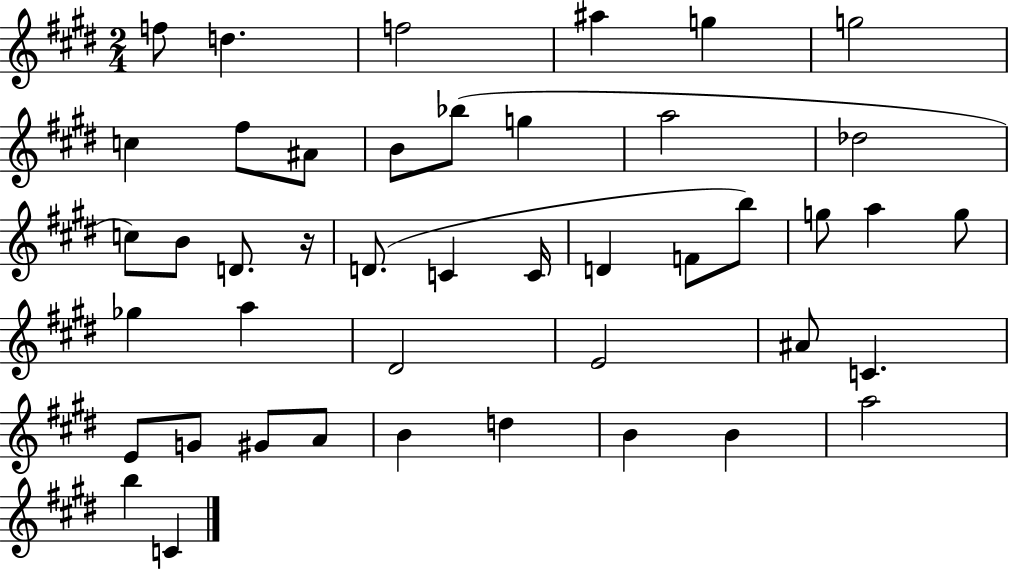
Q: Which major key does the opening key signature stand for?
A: E major